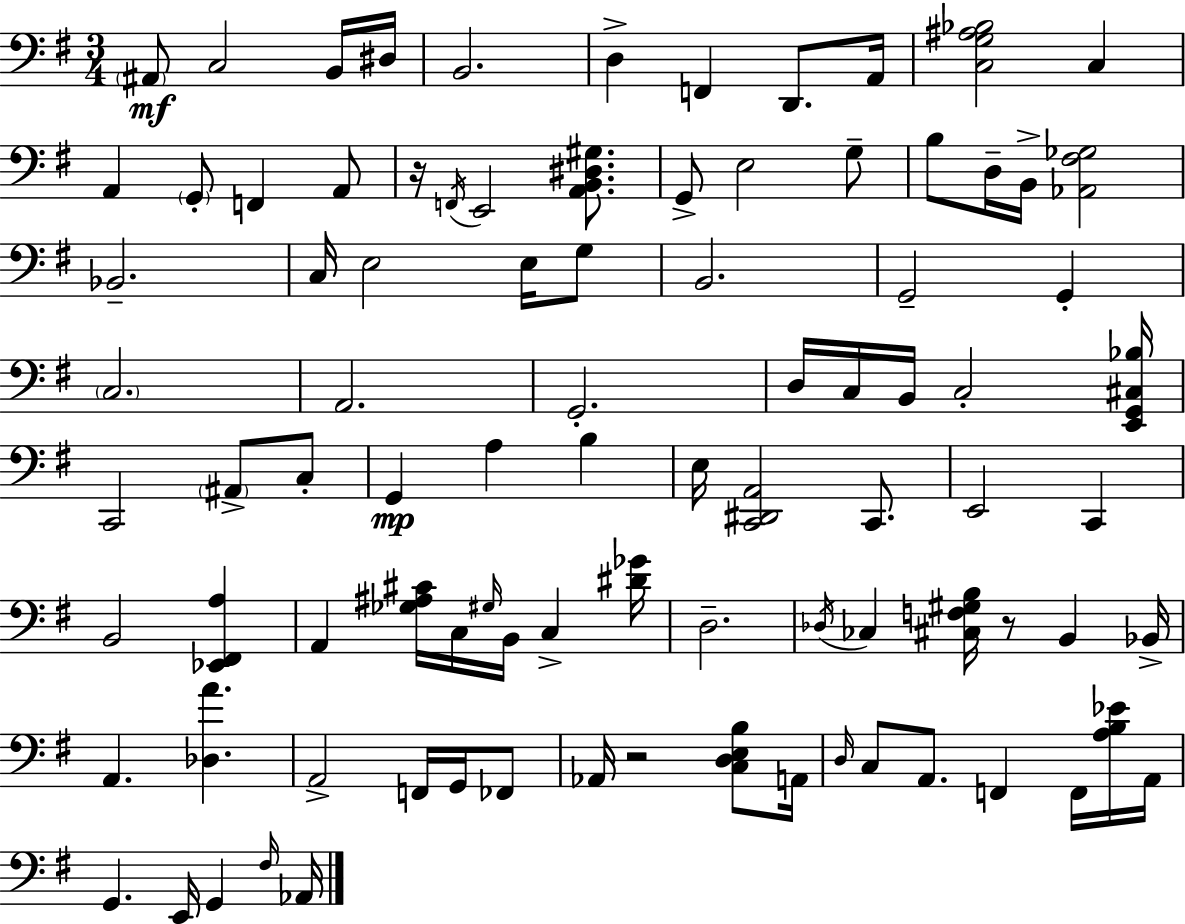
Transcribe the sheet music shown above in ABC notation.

X:1
T:
M:3/4
L:1/8
K:Em clef=bass
!mf!^A,, C,4 B,,/2 ^D,/2 | B,,6 | !accent!D,2 =F,,2 D,,3/2 A,,/2 | [C,G,^A,_B,]4 C,2 |
A,,2 .G,, =F,,2 A,, | z/2 {/=F,,/2} E,,4 [A,,B,,^D,^G,]3/2 | !accent!G,, E,4 !tenuto!G, | B, !tenuto!D,/2 !accent!B,,/2 [_A,,F,_G,]4 |
!tenuto!_B,,6 | C,/2 E,4 E,/2 G, | B,,6 | !tenuto!G,,4 .G,,2 |
C,6 | A,,6 | .G,,6 | D,/2 C,/2 B,,/2 .C,4 [E,,G,,^C,_B,]/2 |
C,,4 !accent!^A,, .C, | !mp!G,,2 A,2 B,2 | E,/2 [C,,^D,,A,,]4 C,,3/2 | E,,4 C,,2 |
B,,4 [_E,,F,,A,]2 | A,,2 [_G,^A,^C]/2 =C,/2 {^G,/2} B,,/2 !accent!=C,2 [^D_G]/2 | !tenuto!D,6 | {/_D,/2} _C,2 [^C,=F,^G,B,]/2 z B,,2 !accent!_B,,/2 |
A,,3 [_D,A]3 | !accent!A,,4 =F,,/2 G,,/2 _F,, | _A,,/2 z4 [C,D,E,B,] =A,,/2 | {D,/2} C, A,,3/2 =F,,2 =F,,/2 [A,B,_E]/2 A,,/2 |
G,,3 E,,/2 G,,2 {F,/2} _A,,/2 |]